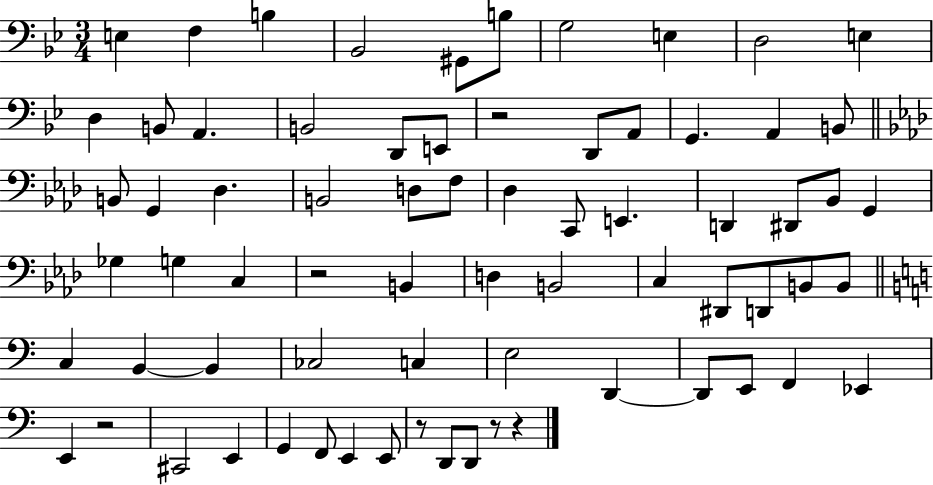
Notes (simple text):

E3/q F3/q B3/q Bb2/h G#2/e B3/e G3/h E3/q D3/h E3/q D3/q B2/e A2/q. B2/h D2/e E2/e R/h D2/e A2/e G2/q. A2/q B2/e B2/e G2/q Db3/q. B2/h D3/e F3/e Db3/q C2/e E2/q. D2/q D#2/e Bb2/e G2/q Gb3/q G3/q C3/q R/h B2/q D3/q B2/h C3/q D#2/e D2/e B2/e B2/e C3/q B2/q B2/q Cb3/h C3/q E3/h D2/q D2/e E2/e F2/q Eb2/q E2/q R/h C#2/h E2/q G2/q F2/e E2/q E2/e R/e D2/e D2/e R/e R/q